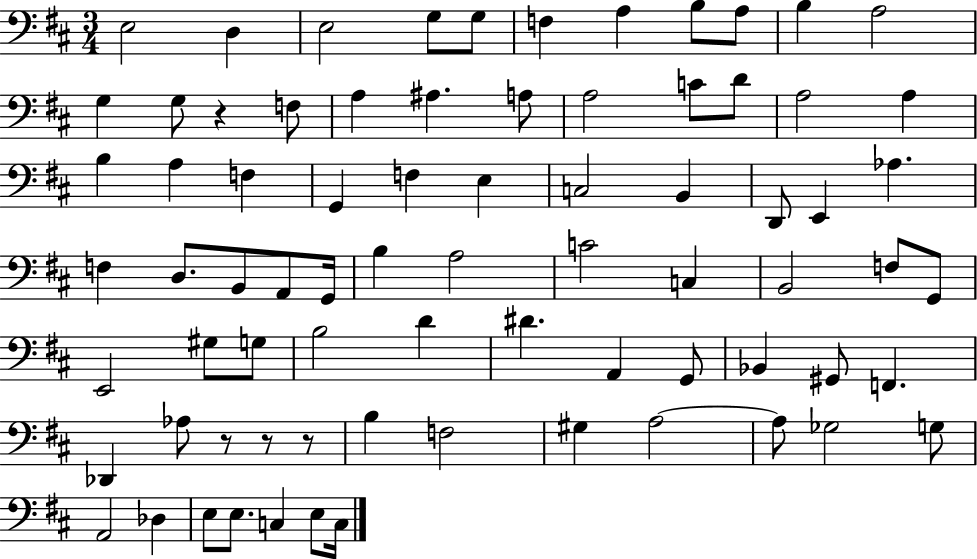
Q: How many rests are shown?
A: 4